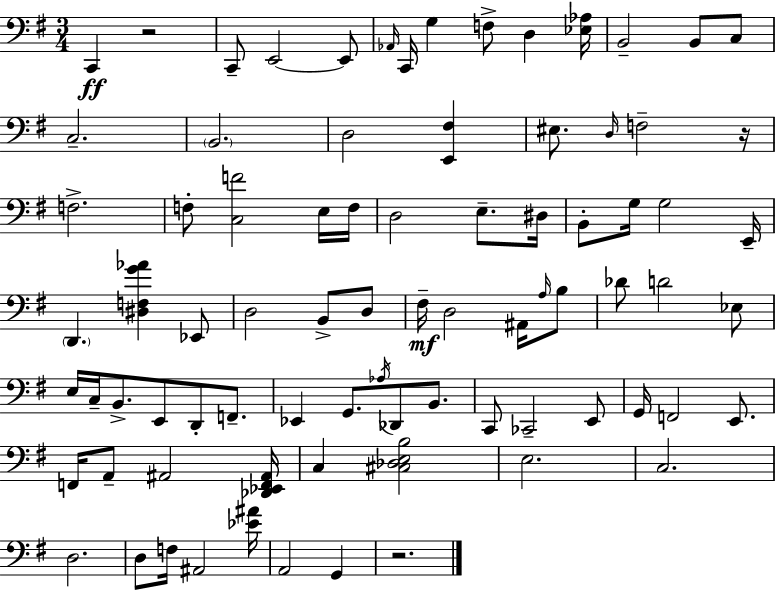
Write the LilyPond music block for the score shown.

{
  \clef bass
  \numericTimeSignature
  \time 3/4
  \key g \major
  c,4\ff r2 | c,8-- e,2~ e,8 | \grace { aes,16 } c,16 g4 f8-> d4 <ees aes>16 | b,2-- b,8 c8 | \break c2.-- | \parenthesize b,2. | d2 <e, fis>4 | eis8. \grace { d16 } f2-- r16 | \break f2.-> | f8-. <c f'>2 e16 f16 | d2 e8.-- dis16 | b,8-. g16 g2 e,16-- | \break \parenthesize d,4. <dis f g' aes'>4 ees,8 | d2 b,8-> d8 | fis16--\mf d2 ais,16 \grace { a16 } b8 | des'8 d'2 ees8 | \break e16 c16-- b,8.-> e,8 d,8-. f,8.-- | ees,4 g,8. \acciaccatura { aes16 } des,8 b,8. | c,8 ces,2-- e,8 | g,16 f,2 e,8. | \break f,16 a,8-- ais,2 <des, ees, f, ais,>16 | c4 <cis des e b>2 | e2. | c2. | \break d2. | d8 f16 ais,2 <ees' ais'>16 | a,2 g,4 | r2. | \break \bar "|."
}